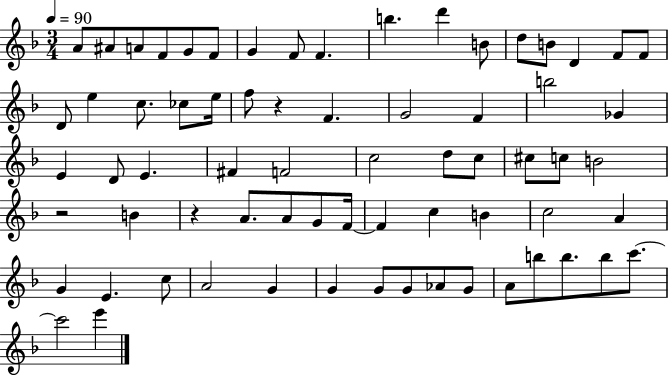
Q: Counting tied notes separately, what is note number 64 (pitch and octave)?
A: C6